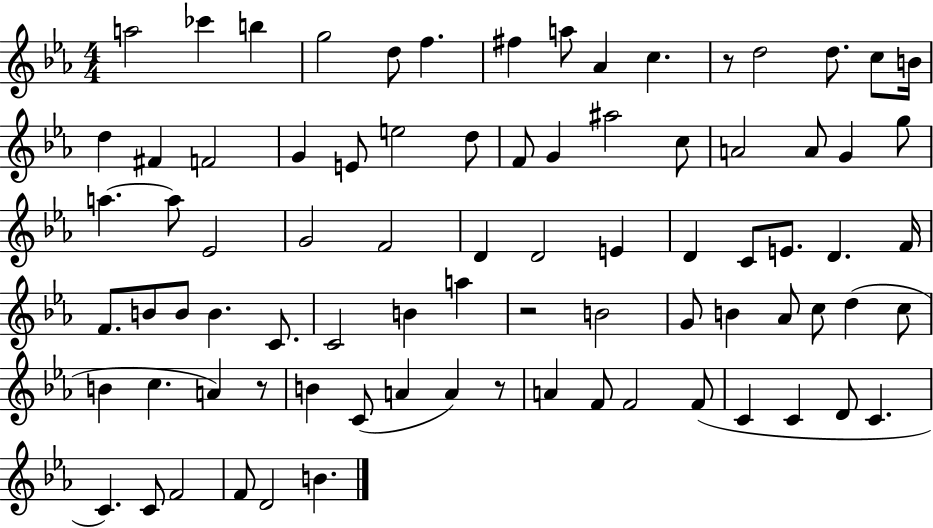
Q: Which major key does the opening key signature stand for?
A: Eb major